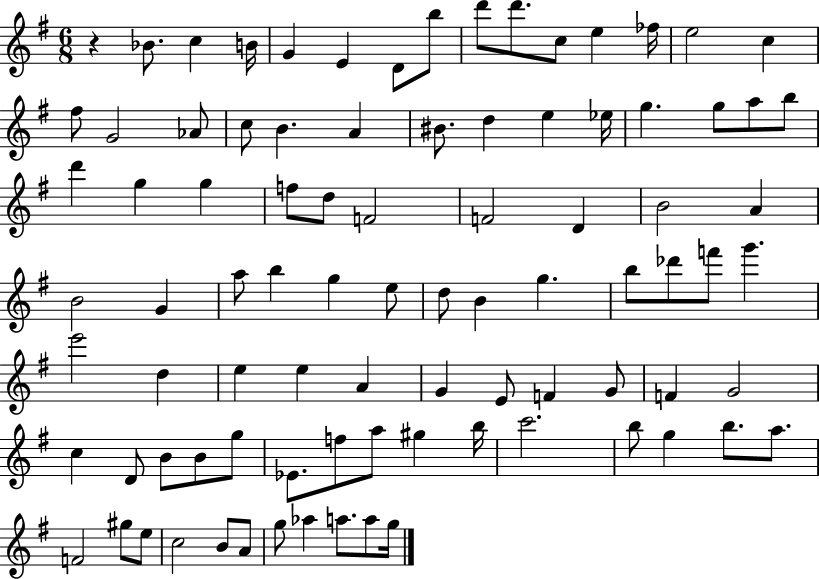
{
  \clef treble
  \numericTimeSignature
  \time 6/8
  \key g \major
  r4 bes'8. c''4 b'16 | g'4 e'4 d'8 b''8 | d'''8 d'''8. c''8 e''4 fes''16 | e''2 c''4 | \break fis''8 g'2 aes'8 | c''8 b'4. a'4 | bis'8. d''4 e''4 ees''16 | g''4. g''8 a''8 b''8 | \break d'''4 g''4 g''4 | f''8 d''8 f'2 | f'2 d'4 | b'2 a'4 | \break b'2 g'4 | a''8 b''4 g''4 e''8 | d''8 b'4 g''4. | b''8 des'''8 f'''8 g'''4. | \break e'''2 d''4 | e''4 e''4 a'4 | g'4 e'8 f'4 g'8 | f'4 g'2 | \break c''4 d'8 b'8 b'8 g''8 | ees'8. f''8 a''8 gis''4 b''16 | c'''2. | b''8 g''4 b''8. a''8. | \break f'2 gis''8 e''8 | c''2 b'8 a'8 | g''8 aes''4 a''8. a''8 g''16 | \bar "|."
}